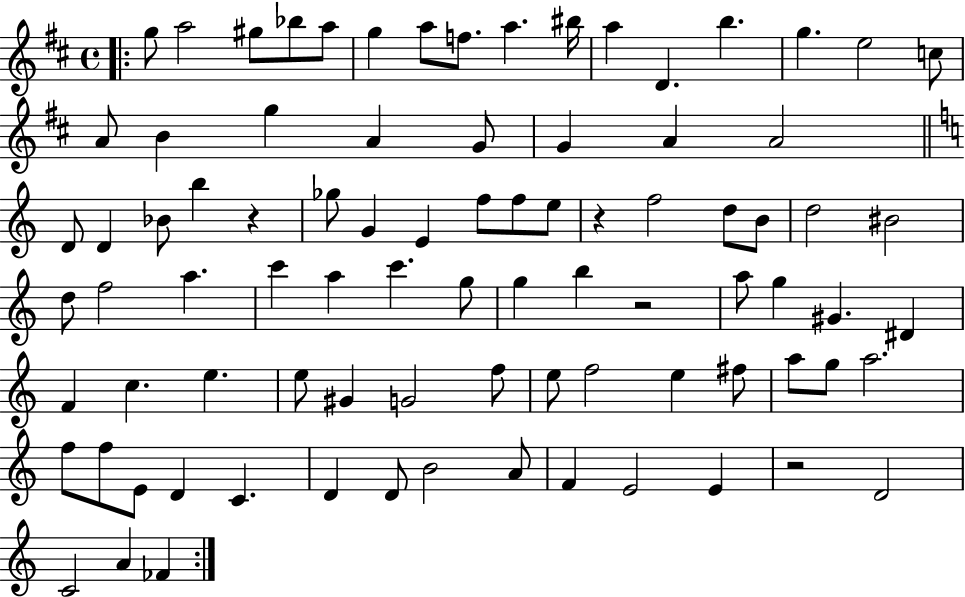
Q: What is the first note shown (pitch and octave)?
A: G5